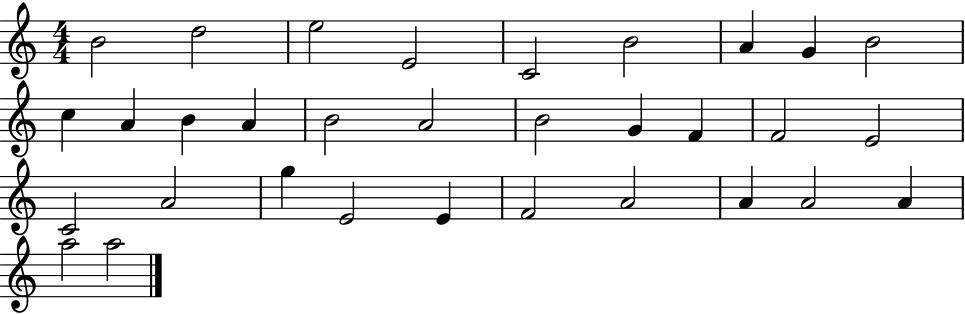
{
  \clef treble
  \numericTimeSignature
  \time 4/4
  \key c \major
  b'2 d''2 | e''2 e'2 | c'2 b'2 | a'4 g'4 b'2 | \break c''4 a'4 b'4 a'4 | b'2 a'2 | b'2 g'4 f'4 | f'2 e'2 | \break c'2 a'2 | g''4 e'2 e'4 | f'2 a'2 | a'4 a'2 a'4 | \break a''2 a''2 | \bar "|."
}